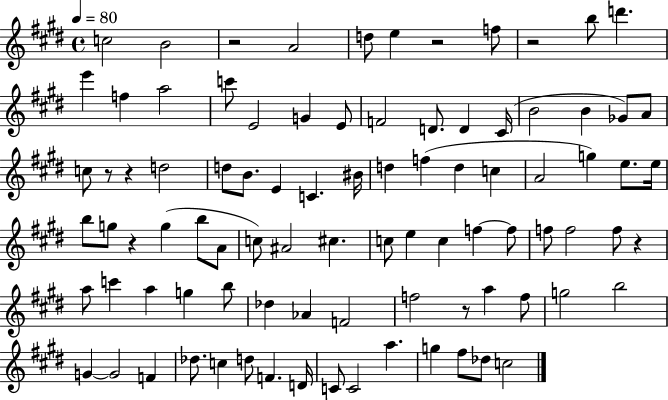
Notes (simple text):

C5/h B4/h R/h A4/h D5/e E5/q R/h F5/e R/h B5/e D6/q. E6/q F5/q A5/h C6/e E4/h G4/q E4/e F4/h D4/e. D4/q C#4/s B4/h B4/q Gb4/e A4/e C5/e R/e R/q D5/h D5/e B4/e. E4/q C4/q. B#4/s D5/q F5/q D5/q C5/q A4/h G5/q E5/e. E5/s B5/e G5/e R/q G5/q B5/e A4/e C5/e A#4/h C#5/q. C5/e E5/q C5/q F5/q F5/e F5/e F5/h F5/e R/q A5/e C6/q A5/q G5/q B5/e Db5/q Ab4/q F4/h F5/h R/e A5/q F5/e G5/h B5/h G4/q G4/h F4/q Db5/e. C5/q D5/e F4/q. D4/s C4/e C4/h A5/q. G5/q F#5/e Db5/e C5/h